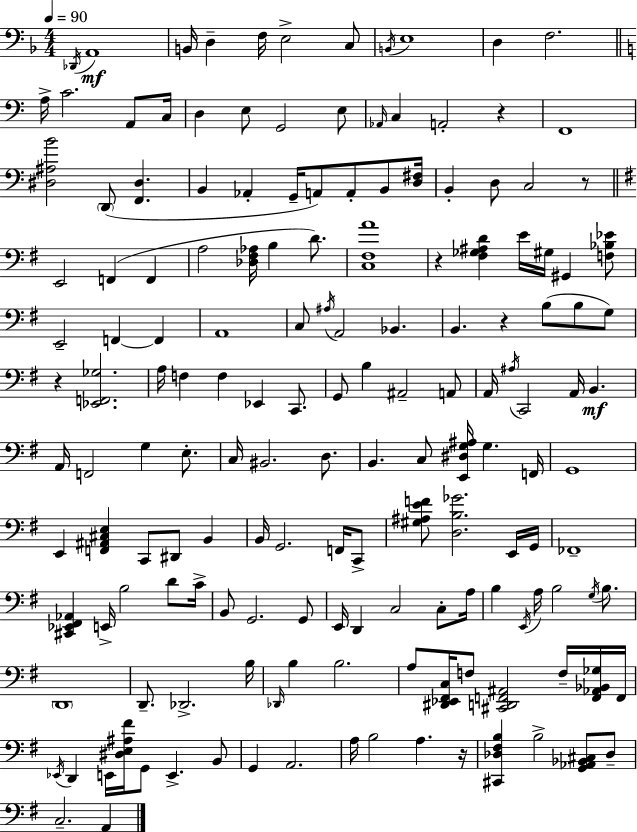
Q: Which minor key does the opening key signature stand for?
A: D minor